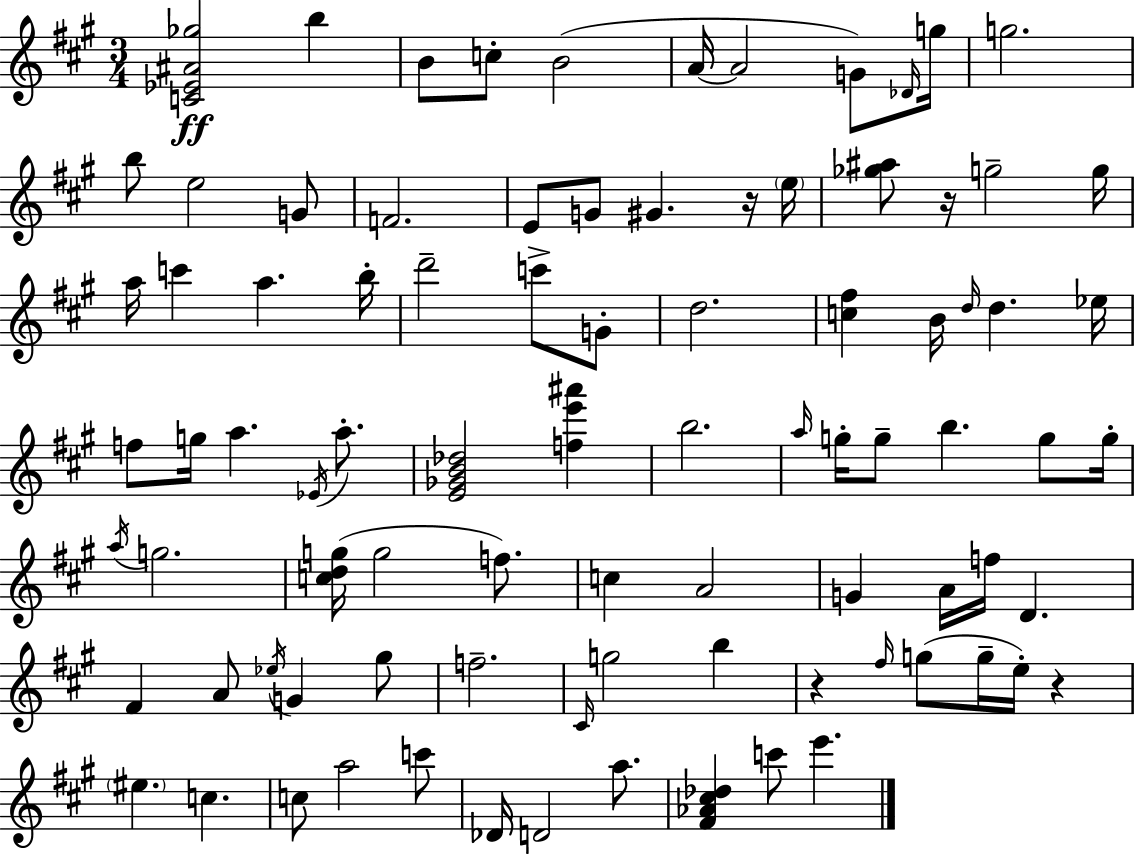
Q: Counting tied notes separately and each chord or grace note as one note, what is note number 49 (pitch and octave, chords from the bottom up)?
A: G5